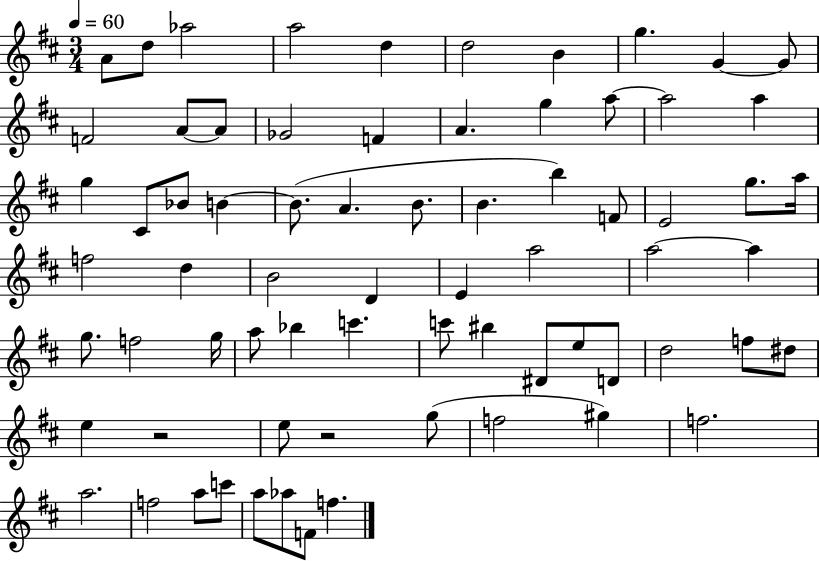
{
  \clef treble
  \numericTimeSignature
  \time 3/4
  \key d \major
  \tempo 4 = 60
  a'8 d''8 aes''2 | a''2 d''4 | d''2 b'4 | g''4. g'4~ g'8 | \break f'2 a'8~ a'8 | ges'2 f'4 | a'4. g''4 a''8~ | a''2 a''4 | \break g''4 cis'8 bes'8 b'4~ | b'8.( a'4. b'8. | b'4. b''4) f'8 | e'2 g''8. a''16 | \break f''2 d''4 | b'2 d'4 | e'4 a''2 | a''2~ a''4 | \break g''8. f''2 g''16 | a''8 bes''4 c'''4. | c'''8 bis''4 dis'8 e''8 d'8 | d''2 f''8 dis''8 | \break e''4 r2 | e''8 r2 g''8( | f''2 gis''4) | f''2. | \break a''2. | f''2 a''8 c'''8 | a''8 aes''8 f'8 f''4. | \bar "|."
}